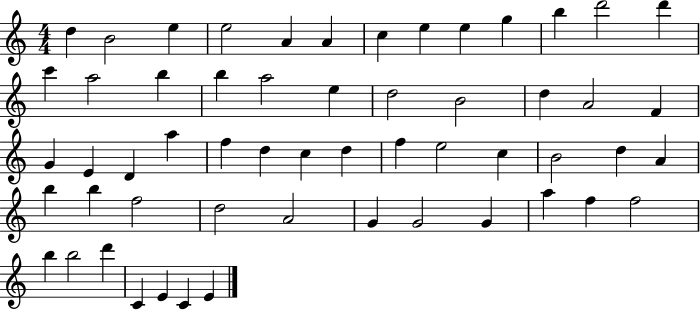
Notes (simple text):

D5/q B4/h E5/q E5/h A4/q A4/q C5/q E5/q E5/q G5/q B5/q D6/h D6/q C6/q A5/h B5/q B5/q A5/h E5/q D5/h B4/h D5/q A4/h F4/q G4/q E4/q D4/q A5/q F5/q D5/q C5/q D5/q F5/q E5/h C5/q B4/h D5/q A4/q B5/q B5/q F5/h D5/h A4/h G4/q G4/h G4/q A5/q F5/q F5/h B5/q B5/h D6/q C4/q E4/q C4/q E4/q